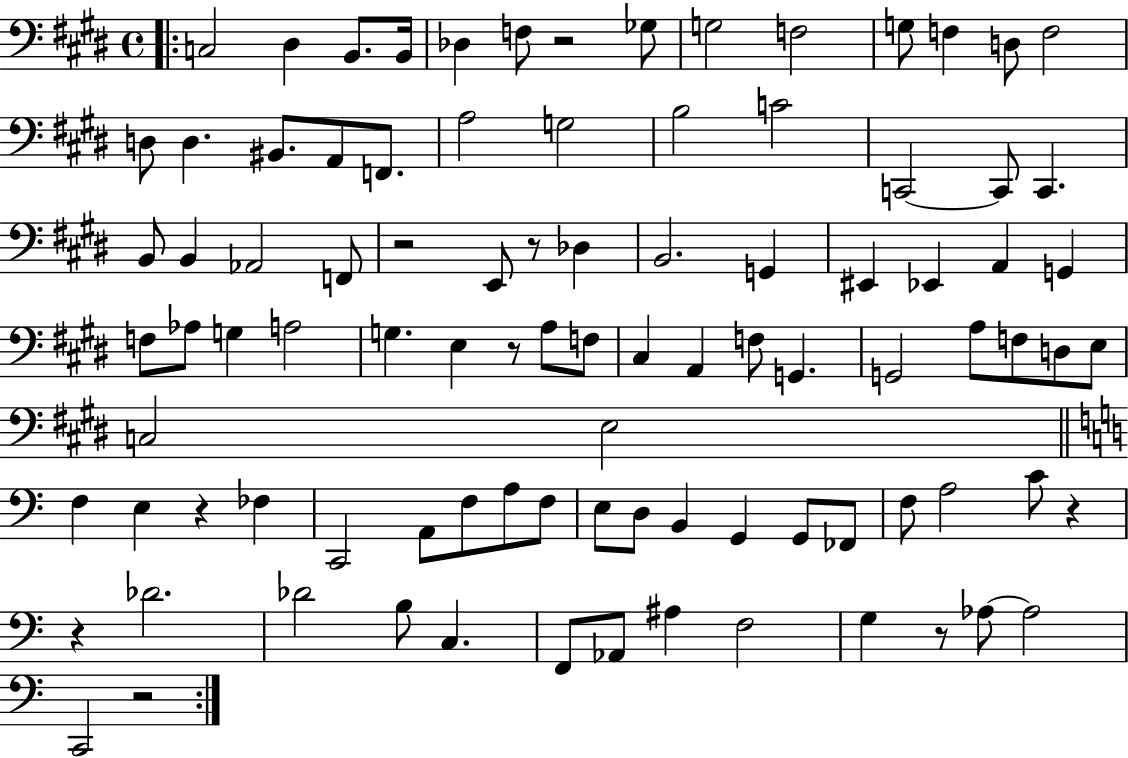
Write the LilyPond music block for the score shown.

{
  \clef bass
  \time 4/4
  \defaultTimeSignature
  \key e \major
  \repeat volta 2 { \bar ".|:" c2 dis4 b,8. b,16 | des4 f8 r2 ges8 | g2 f2 | g8 f4 d8 f2 | \break d8 d4. bis,8. a,8 f,8. | a2 g2 | b2 c'2 | c,2~ c,8 c,4. | \break b,8 b,4 aes,2 f,8 | r2 e,8 r8 des4 | b,2. g,4 | eis,4 ees,4 a,4 g,4 | \break f8 aes8 g4 a2 | g4. e4 r8 a8 f8 | cis4 a,4 f8 g,4. | g,2 a8 f8 d8 e8 | \break c2 e2 | \bar "||" \break \key c \major f4 e4 r4 fes4 | c,2 a,8 f8 a8 f8 | e8 d8 b,4 g,4 g,8 fes,8 | f8 a2 c'8 r4 | \break r4 des'2. | des'2 b8 c4. | f,8 aes,8 ais4 f2 | g4 r8 aes8~ aes2 | \break c,2 r2 | }
}